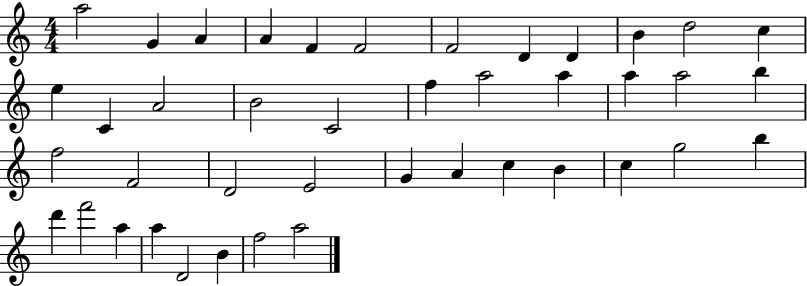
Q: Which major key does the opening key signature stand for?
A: C major